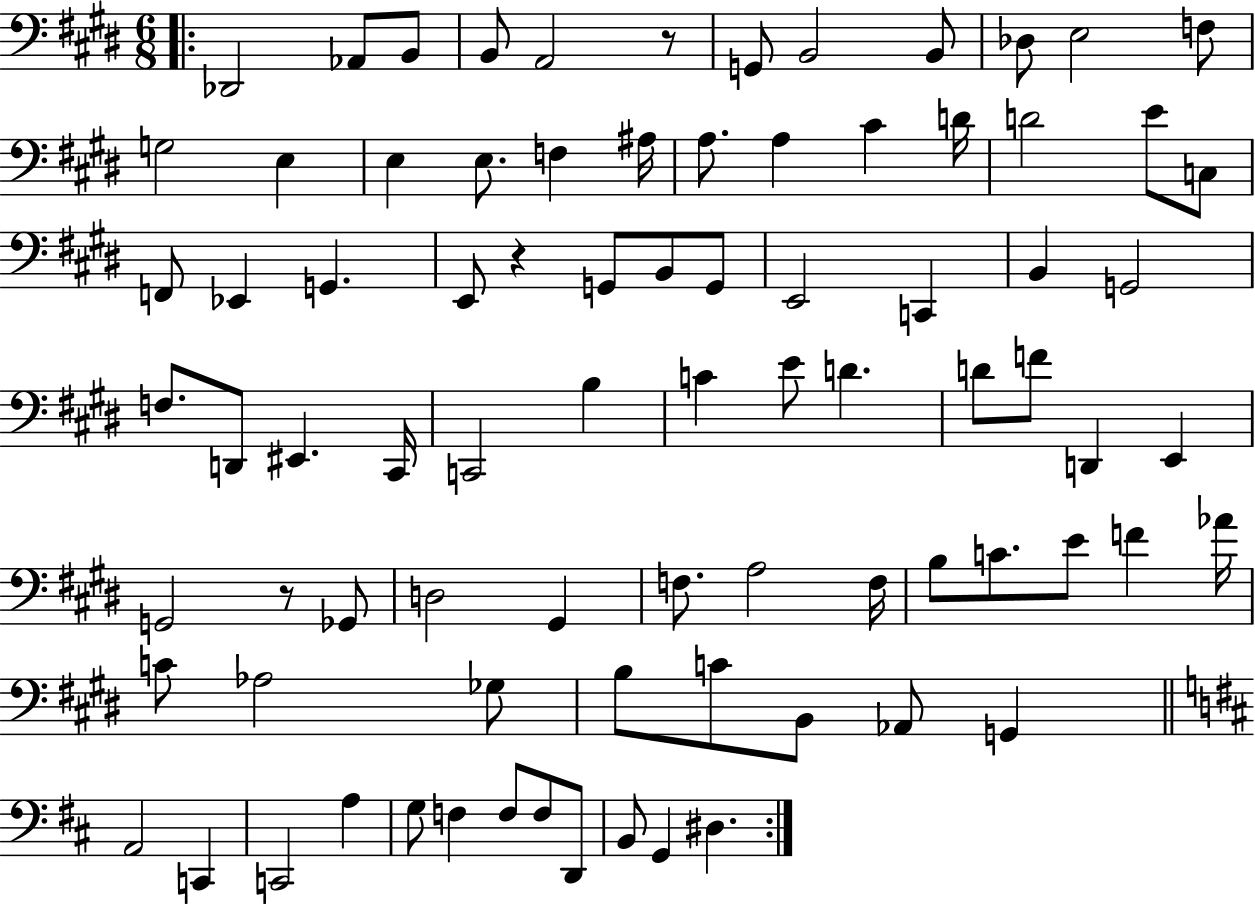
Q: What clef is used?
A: bass